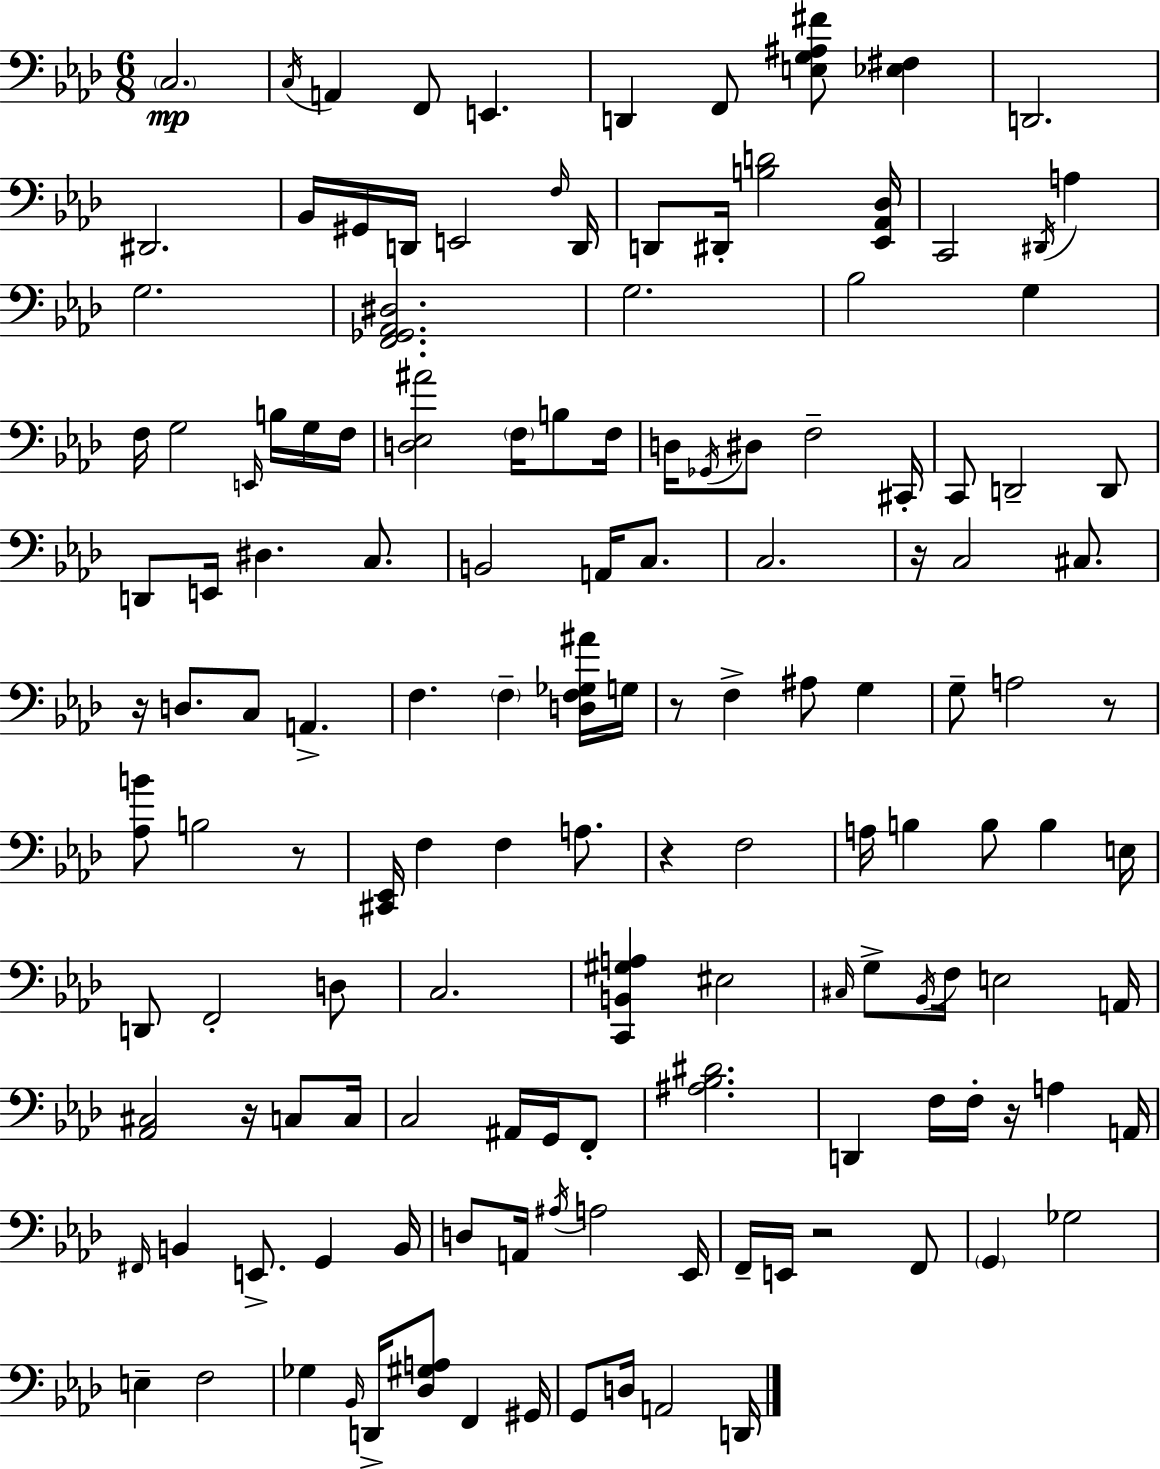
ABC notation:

X:1
T:
M:6/8
L:1/8
K:Fm clef=bass
!mp!C,6 | {/C,/2} =A,,2 F,, =E,,3 | =D,,2 F,, [=E,G,^A,^F] [_E,^F,]2 | =D,,6 |
^D,,6 | B,,/2 ^G,,/2 =D,,/2 =E,,4 {F,/2} =D,,/2 | =D,, .^D,,/2 [=B,=D]4 [E,,A,,_D,]/2 | C,,4 {/^D,,/2} =A,2 |
G,6 | [F,,_G,,A,,^D,]6 | G,6 | B,4 G,2 |
F,/2 G,4 {=E,,/2} =B,/2 G,/2 F,/2 | [=D,E,^A]4 F,/2 =B, F,/2 | =D,/2 {/_G,,/2} ^D, !tenuto!F,4 .^C,,/2 | C,, !tenuto!=D,,4 =D,, |
=D,, =E,,/2 ^D,3 C,3/2 | =B,,4 =A,,/2 C,3/2 | C,6 | z/2 C,4 ^C,3/2 |
z/2 =D,3/2 C, !accent!=A,,3 | F,3 !tenuto!F,2 [=D,F,_G,^A]/2 =G,/2 | z !accent!F,2 ^A, G,2 | !tenuto!G, =A,4 z |
[A,=B] =B,4 z | [^C,,E,,]/2 F,2 F,2 =A,3/2 | z2 F,4 | =A,/2 =B,2 =B, =B,2 =E,/2 |
=D,, .F,,4 =D, | C,6 | [C,,=B,,^G,=A,]2 ^E,4 | {^C,/2} !accent!G, {/B,,/2} F,/2 =E,4 =A,,/2 |
[A,,^C,]4 z/2 =C, =C,/2 | C,4 ^A,,/2 G,,/2 .F,, | [^A,B,^D]6 | =D,,2 F,/2 .F,/2 z/2 =A,2 =A,,/2 |
{^F,,/2} =B,,2 !accent!=E,,3/2 G,,2 =B,,/2 | =D, =A,,/2 {/^A,/2} =A,4 E,,/2 | !tenuto!F,,/2 =E,,/2 z4 F,, | G,,2 _G,4 |
!tenuto!=E,2 F,4 | _G,2 {B,,/2} !accent!=D,,/2 [_D,^G,=A,] F,,2 ^G,,/2 | G,, =D,/2 =A,,4 =D,,/2 |]